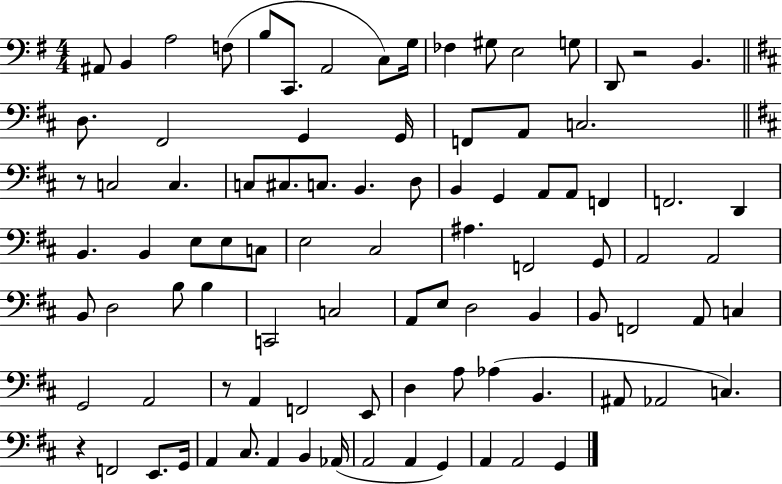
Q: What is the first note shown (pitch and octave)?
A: A#2